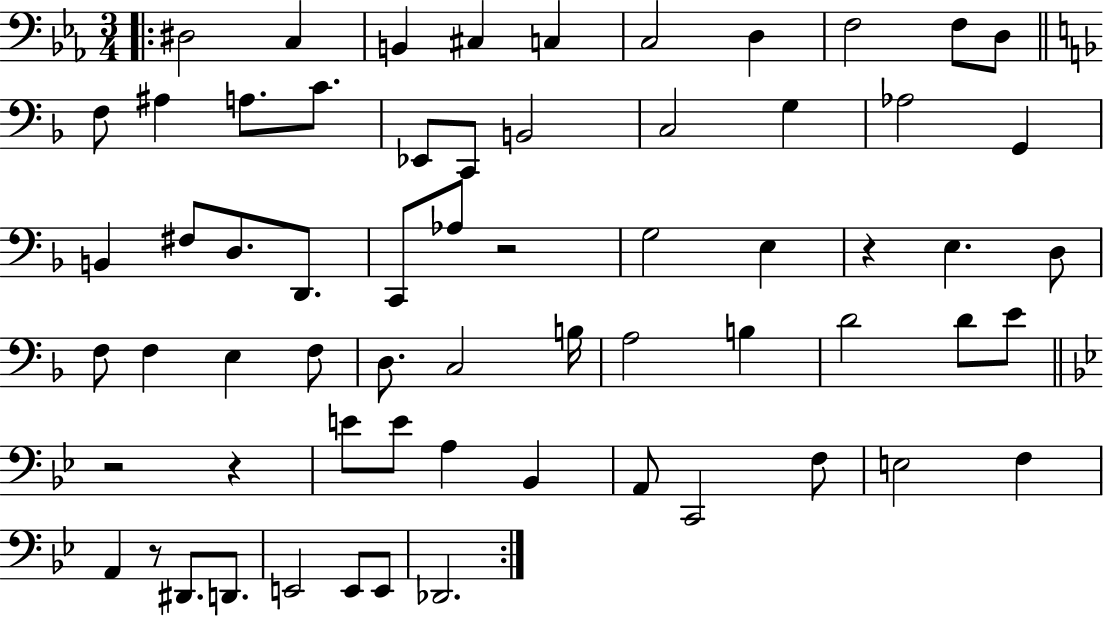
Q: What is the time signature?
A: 3/4